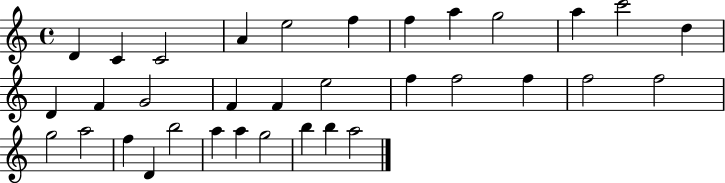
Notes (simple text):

D4/q C4/q C4/h A4/q E5/h F5/q F5/q A5/q G5/h A5/q C6/h D5/q D4/q F4/q G4/h F4/q F4/q E5/h F5/q F5/h F5/q F5/h F5/h G5/h A5/h F5/q D4/q B5/h A5/q A5/q G5/h B5/q B5/q A5/h